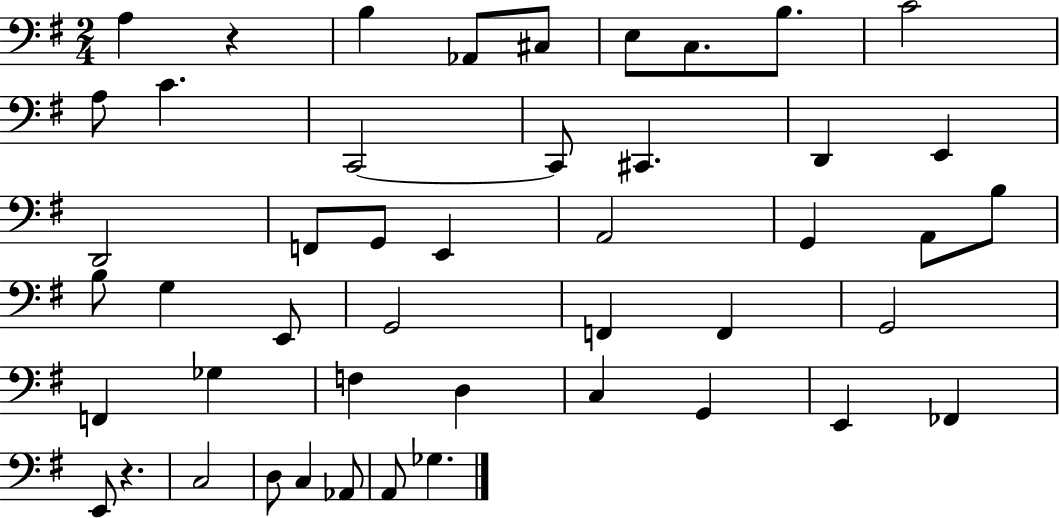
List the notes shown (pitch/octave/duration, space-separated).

A3/q R/q B3/q Ab2/e C#3/e E3/e C3/e. B3/e. C4/h A3/e C4/q. C2/h C2/e C#2/q. D2/q E2/q D2/h F2/e G2/e E2/q A2/h G2/q A2/e B3/e B3/e G3/q E2/e G2/h F2/q F2/q G2/h F2/q Gb3/q F3/q D3/q C3/q G2/q E2/q Fb2/q E2/e R/q. C3/h D3/e C3/q Ab2/e A2/e Gb3/q.